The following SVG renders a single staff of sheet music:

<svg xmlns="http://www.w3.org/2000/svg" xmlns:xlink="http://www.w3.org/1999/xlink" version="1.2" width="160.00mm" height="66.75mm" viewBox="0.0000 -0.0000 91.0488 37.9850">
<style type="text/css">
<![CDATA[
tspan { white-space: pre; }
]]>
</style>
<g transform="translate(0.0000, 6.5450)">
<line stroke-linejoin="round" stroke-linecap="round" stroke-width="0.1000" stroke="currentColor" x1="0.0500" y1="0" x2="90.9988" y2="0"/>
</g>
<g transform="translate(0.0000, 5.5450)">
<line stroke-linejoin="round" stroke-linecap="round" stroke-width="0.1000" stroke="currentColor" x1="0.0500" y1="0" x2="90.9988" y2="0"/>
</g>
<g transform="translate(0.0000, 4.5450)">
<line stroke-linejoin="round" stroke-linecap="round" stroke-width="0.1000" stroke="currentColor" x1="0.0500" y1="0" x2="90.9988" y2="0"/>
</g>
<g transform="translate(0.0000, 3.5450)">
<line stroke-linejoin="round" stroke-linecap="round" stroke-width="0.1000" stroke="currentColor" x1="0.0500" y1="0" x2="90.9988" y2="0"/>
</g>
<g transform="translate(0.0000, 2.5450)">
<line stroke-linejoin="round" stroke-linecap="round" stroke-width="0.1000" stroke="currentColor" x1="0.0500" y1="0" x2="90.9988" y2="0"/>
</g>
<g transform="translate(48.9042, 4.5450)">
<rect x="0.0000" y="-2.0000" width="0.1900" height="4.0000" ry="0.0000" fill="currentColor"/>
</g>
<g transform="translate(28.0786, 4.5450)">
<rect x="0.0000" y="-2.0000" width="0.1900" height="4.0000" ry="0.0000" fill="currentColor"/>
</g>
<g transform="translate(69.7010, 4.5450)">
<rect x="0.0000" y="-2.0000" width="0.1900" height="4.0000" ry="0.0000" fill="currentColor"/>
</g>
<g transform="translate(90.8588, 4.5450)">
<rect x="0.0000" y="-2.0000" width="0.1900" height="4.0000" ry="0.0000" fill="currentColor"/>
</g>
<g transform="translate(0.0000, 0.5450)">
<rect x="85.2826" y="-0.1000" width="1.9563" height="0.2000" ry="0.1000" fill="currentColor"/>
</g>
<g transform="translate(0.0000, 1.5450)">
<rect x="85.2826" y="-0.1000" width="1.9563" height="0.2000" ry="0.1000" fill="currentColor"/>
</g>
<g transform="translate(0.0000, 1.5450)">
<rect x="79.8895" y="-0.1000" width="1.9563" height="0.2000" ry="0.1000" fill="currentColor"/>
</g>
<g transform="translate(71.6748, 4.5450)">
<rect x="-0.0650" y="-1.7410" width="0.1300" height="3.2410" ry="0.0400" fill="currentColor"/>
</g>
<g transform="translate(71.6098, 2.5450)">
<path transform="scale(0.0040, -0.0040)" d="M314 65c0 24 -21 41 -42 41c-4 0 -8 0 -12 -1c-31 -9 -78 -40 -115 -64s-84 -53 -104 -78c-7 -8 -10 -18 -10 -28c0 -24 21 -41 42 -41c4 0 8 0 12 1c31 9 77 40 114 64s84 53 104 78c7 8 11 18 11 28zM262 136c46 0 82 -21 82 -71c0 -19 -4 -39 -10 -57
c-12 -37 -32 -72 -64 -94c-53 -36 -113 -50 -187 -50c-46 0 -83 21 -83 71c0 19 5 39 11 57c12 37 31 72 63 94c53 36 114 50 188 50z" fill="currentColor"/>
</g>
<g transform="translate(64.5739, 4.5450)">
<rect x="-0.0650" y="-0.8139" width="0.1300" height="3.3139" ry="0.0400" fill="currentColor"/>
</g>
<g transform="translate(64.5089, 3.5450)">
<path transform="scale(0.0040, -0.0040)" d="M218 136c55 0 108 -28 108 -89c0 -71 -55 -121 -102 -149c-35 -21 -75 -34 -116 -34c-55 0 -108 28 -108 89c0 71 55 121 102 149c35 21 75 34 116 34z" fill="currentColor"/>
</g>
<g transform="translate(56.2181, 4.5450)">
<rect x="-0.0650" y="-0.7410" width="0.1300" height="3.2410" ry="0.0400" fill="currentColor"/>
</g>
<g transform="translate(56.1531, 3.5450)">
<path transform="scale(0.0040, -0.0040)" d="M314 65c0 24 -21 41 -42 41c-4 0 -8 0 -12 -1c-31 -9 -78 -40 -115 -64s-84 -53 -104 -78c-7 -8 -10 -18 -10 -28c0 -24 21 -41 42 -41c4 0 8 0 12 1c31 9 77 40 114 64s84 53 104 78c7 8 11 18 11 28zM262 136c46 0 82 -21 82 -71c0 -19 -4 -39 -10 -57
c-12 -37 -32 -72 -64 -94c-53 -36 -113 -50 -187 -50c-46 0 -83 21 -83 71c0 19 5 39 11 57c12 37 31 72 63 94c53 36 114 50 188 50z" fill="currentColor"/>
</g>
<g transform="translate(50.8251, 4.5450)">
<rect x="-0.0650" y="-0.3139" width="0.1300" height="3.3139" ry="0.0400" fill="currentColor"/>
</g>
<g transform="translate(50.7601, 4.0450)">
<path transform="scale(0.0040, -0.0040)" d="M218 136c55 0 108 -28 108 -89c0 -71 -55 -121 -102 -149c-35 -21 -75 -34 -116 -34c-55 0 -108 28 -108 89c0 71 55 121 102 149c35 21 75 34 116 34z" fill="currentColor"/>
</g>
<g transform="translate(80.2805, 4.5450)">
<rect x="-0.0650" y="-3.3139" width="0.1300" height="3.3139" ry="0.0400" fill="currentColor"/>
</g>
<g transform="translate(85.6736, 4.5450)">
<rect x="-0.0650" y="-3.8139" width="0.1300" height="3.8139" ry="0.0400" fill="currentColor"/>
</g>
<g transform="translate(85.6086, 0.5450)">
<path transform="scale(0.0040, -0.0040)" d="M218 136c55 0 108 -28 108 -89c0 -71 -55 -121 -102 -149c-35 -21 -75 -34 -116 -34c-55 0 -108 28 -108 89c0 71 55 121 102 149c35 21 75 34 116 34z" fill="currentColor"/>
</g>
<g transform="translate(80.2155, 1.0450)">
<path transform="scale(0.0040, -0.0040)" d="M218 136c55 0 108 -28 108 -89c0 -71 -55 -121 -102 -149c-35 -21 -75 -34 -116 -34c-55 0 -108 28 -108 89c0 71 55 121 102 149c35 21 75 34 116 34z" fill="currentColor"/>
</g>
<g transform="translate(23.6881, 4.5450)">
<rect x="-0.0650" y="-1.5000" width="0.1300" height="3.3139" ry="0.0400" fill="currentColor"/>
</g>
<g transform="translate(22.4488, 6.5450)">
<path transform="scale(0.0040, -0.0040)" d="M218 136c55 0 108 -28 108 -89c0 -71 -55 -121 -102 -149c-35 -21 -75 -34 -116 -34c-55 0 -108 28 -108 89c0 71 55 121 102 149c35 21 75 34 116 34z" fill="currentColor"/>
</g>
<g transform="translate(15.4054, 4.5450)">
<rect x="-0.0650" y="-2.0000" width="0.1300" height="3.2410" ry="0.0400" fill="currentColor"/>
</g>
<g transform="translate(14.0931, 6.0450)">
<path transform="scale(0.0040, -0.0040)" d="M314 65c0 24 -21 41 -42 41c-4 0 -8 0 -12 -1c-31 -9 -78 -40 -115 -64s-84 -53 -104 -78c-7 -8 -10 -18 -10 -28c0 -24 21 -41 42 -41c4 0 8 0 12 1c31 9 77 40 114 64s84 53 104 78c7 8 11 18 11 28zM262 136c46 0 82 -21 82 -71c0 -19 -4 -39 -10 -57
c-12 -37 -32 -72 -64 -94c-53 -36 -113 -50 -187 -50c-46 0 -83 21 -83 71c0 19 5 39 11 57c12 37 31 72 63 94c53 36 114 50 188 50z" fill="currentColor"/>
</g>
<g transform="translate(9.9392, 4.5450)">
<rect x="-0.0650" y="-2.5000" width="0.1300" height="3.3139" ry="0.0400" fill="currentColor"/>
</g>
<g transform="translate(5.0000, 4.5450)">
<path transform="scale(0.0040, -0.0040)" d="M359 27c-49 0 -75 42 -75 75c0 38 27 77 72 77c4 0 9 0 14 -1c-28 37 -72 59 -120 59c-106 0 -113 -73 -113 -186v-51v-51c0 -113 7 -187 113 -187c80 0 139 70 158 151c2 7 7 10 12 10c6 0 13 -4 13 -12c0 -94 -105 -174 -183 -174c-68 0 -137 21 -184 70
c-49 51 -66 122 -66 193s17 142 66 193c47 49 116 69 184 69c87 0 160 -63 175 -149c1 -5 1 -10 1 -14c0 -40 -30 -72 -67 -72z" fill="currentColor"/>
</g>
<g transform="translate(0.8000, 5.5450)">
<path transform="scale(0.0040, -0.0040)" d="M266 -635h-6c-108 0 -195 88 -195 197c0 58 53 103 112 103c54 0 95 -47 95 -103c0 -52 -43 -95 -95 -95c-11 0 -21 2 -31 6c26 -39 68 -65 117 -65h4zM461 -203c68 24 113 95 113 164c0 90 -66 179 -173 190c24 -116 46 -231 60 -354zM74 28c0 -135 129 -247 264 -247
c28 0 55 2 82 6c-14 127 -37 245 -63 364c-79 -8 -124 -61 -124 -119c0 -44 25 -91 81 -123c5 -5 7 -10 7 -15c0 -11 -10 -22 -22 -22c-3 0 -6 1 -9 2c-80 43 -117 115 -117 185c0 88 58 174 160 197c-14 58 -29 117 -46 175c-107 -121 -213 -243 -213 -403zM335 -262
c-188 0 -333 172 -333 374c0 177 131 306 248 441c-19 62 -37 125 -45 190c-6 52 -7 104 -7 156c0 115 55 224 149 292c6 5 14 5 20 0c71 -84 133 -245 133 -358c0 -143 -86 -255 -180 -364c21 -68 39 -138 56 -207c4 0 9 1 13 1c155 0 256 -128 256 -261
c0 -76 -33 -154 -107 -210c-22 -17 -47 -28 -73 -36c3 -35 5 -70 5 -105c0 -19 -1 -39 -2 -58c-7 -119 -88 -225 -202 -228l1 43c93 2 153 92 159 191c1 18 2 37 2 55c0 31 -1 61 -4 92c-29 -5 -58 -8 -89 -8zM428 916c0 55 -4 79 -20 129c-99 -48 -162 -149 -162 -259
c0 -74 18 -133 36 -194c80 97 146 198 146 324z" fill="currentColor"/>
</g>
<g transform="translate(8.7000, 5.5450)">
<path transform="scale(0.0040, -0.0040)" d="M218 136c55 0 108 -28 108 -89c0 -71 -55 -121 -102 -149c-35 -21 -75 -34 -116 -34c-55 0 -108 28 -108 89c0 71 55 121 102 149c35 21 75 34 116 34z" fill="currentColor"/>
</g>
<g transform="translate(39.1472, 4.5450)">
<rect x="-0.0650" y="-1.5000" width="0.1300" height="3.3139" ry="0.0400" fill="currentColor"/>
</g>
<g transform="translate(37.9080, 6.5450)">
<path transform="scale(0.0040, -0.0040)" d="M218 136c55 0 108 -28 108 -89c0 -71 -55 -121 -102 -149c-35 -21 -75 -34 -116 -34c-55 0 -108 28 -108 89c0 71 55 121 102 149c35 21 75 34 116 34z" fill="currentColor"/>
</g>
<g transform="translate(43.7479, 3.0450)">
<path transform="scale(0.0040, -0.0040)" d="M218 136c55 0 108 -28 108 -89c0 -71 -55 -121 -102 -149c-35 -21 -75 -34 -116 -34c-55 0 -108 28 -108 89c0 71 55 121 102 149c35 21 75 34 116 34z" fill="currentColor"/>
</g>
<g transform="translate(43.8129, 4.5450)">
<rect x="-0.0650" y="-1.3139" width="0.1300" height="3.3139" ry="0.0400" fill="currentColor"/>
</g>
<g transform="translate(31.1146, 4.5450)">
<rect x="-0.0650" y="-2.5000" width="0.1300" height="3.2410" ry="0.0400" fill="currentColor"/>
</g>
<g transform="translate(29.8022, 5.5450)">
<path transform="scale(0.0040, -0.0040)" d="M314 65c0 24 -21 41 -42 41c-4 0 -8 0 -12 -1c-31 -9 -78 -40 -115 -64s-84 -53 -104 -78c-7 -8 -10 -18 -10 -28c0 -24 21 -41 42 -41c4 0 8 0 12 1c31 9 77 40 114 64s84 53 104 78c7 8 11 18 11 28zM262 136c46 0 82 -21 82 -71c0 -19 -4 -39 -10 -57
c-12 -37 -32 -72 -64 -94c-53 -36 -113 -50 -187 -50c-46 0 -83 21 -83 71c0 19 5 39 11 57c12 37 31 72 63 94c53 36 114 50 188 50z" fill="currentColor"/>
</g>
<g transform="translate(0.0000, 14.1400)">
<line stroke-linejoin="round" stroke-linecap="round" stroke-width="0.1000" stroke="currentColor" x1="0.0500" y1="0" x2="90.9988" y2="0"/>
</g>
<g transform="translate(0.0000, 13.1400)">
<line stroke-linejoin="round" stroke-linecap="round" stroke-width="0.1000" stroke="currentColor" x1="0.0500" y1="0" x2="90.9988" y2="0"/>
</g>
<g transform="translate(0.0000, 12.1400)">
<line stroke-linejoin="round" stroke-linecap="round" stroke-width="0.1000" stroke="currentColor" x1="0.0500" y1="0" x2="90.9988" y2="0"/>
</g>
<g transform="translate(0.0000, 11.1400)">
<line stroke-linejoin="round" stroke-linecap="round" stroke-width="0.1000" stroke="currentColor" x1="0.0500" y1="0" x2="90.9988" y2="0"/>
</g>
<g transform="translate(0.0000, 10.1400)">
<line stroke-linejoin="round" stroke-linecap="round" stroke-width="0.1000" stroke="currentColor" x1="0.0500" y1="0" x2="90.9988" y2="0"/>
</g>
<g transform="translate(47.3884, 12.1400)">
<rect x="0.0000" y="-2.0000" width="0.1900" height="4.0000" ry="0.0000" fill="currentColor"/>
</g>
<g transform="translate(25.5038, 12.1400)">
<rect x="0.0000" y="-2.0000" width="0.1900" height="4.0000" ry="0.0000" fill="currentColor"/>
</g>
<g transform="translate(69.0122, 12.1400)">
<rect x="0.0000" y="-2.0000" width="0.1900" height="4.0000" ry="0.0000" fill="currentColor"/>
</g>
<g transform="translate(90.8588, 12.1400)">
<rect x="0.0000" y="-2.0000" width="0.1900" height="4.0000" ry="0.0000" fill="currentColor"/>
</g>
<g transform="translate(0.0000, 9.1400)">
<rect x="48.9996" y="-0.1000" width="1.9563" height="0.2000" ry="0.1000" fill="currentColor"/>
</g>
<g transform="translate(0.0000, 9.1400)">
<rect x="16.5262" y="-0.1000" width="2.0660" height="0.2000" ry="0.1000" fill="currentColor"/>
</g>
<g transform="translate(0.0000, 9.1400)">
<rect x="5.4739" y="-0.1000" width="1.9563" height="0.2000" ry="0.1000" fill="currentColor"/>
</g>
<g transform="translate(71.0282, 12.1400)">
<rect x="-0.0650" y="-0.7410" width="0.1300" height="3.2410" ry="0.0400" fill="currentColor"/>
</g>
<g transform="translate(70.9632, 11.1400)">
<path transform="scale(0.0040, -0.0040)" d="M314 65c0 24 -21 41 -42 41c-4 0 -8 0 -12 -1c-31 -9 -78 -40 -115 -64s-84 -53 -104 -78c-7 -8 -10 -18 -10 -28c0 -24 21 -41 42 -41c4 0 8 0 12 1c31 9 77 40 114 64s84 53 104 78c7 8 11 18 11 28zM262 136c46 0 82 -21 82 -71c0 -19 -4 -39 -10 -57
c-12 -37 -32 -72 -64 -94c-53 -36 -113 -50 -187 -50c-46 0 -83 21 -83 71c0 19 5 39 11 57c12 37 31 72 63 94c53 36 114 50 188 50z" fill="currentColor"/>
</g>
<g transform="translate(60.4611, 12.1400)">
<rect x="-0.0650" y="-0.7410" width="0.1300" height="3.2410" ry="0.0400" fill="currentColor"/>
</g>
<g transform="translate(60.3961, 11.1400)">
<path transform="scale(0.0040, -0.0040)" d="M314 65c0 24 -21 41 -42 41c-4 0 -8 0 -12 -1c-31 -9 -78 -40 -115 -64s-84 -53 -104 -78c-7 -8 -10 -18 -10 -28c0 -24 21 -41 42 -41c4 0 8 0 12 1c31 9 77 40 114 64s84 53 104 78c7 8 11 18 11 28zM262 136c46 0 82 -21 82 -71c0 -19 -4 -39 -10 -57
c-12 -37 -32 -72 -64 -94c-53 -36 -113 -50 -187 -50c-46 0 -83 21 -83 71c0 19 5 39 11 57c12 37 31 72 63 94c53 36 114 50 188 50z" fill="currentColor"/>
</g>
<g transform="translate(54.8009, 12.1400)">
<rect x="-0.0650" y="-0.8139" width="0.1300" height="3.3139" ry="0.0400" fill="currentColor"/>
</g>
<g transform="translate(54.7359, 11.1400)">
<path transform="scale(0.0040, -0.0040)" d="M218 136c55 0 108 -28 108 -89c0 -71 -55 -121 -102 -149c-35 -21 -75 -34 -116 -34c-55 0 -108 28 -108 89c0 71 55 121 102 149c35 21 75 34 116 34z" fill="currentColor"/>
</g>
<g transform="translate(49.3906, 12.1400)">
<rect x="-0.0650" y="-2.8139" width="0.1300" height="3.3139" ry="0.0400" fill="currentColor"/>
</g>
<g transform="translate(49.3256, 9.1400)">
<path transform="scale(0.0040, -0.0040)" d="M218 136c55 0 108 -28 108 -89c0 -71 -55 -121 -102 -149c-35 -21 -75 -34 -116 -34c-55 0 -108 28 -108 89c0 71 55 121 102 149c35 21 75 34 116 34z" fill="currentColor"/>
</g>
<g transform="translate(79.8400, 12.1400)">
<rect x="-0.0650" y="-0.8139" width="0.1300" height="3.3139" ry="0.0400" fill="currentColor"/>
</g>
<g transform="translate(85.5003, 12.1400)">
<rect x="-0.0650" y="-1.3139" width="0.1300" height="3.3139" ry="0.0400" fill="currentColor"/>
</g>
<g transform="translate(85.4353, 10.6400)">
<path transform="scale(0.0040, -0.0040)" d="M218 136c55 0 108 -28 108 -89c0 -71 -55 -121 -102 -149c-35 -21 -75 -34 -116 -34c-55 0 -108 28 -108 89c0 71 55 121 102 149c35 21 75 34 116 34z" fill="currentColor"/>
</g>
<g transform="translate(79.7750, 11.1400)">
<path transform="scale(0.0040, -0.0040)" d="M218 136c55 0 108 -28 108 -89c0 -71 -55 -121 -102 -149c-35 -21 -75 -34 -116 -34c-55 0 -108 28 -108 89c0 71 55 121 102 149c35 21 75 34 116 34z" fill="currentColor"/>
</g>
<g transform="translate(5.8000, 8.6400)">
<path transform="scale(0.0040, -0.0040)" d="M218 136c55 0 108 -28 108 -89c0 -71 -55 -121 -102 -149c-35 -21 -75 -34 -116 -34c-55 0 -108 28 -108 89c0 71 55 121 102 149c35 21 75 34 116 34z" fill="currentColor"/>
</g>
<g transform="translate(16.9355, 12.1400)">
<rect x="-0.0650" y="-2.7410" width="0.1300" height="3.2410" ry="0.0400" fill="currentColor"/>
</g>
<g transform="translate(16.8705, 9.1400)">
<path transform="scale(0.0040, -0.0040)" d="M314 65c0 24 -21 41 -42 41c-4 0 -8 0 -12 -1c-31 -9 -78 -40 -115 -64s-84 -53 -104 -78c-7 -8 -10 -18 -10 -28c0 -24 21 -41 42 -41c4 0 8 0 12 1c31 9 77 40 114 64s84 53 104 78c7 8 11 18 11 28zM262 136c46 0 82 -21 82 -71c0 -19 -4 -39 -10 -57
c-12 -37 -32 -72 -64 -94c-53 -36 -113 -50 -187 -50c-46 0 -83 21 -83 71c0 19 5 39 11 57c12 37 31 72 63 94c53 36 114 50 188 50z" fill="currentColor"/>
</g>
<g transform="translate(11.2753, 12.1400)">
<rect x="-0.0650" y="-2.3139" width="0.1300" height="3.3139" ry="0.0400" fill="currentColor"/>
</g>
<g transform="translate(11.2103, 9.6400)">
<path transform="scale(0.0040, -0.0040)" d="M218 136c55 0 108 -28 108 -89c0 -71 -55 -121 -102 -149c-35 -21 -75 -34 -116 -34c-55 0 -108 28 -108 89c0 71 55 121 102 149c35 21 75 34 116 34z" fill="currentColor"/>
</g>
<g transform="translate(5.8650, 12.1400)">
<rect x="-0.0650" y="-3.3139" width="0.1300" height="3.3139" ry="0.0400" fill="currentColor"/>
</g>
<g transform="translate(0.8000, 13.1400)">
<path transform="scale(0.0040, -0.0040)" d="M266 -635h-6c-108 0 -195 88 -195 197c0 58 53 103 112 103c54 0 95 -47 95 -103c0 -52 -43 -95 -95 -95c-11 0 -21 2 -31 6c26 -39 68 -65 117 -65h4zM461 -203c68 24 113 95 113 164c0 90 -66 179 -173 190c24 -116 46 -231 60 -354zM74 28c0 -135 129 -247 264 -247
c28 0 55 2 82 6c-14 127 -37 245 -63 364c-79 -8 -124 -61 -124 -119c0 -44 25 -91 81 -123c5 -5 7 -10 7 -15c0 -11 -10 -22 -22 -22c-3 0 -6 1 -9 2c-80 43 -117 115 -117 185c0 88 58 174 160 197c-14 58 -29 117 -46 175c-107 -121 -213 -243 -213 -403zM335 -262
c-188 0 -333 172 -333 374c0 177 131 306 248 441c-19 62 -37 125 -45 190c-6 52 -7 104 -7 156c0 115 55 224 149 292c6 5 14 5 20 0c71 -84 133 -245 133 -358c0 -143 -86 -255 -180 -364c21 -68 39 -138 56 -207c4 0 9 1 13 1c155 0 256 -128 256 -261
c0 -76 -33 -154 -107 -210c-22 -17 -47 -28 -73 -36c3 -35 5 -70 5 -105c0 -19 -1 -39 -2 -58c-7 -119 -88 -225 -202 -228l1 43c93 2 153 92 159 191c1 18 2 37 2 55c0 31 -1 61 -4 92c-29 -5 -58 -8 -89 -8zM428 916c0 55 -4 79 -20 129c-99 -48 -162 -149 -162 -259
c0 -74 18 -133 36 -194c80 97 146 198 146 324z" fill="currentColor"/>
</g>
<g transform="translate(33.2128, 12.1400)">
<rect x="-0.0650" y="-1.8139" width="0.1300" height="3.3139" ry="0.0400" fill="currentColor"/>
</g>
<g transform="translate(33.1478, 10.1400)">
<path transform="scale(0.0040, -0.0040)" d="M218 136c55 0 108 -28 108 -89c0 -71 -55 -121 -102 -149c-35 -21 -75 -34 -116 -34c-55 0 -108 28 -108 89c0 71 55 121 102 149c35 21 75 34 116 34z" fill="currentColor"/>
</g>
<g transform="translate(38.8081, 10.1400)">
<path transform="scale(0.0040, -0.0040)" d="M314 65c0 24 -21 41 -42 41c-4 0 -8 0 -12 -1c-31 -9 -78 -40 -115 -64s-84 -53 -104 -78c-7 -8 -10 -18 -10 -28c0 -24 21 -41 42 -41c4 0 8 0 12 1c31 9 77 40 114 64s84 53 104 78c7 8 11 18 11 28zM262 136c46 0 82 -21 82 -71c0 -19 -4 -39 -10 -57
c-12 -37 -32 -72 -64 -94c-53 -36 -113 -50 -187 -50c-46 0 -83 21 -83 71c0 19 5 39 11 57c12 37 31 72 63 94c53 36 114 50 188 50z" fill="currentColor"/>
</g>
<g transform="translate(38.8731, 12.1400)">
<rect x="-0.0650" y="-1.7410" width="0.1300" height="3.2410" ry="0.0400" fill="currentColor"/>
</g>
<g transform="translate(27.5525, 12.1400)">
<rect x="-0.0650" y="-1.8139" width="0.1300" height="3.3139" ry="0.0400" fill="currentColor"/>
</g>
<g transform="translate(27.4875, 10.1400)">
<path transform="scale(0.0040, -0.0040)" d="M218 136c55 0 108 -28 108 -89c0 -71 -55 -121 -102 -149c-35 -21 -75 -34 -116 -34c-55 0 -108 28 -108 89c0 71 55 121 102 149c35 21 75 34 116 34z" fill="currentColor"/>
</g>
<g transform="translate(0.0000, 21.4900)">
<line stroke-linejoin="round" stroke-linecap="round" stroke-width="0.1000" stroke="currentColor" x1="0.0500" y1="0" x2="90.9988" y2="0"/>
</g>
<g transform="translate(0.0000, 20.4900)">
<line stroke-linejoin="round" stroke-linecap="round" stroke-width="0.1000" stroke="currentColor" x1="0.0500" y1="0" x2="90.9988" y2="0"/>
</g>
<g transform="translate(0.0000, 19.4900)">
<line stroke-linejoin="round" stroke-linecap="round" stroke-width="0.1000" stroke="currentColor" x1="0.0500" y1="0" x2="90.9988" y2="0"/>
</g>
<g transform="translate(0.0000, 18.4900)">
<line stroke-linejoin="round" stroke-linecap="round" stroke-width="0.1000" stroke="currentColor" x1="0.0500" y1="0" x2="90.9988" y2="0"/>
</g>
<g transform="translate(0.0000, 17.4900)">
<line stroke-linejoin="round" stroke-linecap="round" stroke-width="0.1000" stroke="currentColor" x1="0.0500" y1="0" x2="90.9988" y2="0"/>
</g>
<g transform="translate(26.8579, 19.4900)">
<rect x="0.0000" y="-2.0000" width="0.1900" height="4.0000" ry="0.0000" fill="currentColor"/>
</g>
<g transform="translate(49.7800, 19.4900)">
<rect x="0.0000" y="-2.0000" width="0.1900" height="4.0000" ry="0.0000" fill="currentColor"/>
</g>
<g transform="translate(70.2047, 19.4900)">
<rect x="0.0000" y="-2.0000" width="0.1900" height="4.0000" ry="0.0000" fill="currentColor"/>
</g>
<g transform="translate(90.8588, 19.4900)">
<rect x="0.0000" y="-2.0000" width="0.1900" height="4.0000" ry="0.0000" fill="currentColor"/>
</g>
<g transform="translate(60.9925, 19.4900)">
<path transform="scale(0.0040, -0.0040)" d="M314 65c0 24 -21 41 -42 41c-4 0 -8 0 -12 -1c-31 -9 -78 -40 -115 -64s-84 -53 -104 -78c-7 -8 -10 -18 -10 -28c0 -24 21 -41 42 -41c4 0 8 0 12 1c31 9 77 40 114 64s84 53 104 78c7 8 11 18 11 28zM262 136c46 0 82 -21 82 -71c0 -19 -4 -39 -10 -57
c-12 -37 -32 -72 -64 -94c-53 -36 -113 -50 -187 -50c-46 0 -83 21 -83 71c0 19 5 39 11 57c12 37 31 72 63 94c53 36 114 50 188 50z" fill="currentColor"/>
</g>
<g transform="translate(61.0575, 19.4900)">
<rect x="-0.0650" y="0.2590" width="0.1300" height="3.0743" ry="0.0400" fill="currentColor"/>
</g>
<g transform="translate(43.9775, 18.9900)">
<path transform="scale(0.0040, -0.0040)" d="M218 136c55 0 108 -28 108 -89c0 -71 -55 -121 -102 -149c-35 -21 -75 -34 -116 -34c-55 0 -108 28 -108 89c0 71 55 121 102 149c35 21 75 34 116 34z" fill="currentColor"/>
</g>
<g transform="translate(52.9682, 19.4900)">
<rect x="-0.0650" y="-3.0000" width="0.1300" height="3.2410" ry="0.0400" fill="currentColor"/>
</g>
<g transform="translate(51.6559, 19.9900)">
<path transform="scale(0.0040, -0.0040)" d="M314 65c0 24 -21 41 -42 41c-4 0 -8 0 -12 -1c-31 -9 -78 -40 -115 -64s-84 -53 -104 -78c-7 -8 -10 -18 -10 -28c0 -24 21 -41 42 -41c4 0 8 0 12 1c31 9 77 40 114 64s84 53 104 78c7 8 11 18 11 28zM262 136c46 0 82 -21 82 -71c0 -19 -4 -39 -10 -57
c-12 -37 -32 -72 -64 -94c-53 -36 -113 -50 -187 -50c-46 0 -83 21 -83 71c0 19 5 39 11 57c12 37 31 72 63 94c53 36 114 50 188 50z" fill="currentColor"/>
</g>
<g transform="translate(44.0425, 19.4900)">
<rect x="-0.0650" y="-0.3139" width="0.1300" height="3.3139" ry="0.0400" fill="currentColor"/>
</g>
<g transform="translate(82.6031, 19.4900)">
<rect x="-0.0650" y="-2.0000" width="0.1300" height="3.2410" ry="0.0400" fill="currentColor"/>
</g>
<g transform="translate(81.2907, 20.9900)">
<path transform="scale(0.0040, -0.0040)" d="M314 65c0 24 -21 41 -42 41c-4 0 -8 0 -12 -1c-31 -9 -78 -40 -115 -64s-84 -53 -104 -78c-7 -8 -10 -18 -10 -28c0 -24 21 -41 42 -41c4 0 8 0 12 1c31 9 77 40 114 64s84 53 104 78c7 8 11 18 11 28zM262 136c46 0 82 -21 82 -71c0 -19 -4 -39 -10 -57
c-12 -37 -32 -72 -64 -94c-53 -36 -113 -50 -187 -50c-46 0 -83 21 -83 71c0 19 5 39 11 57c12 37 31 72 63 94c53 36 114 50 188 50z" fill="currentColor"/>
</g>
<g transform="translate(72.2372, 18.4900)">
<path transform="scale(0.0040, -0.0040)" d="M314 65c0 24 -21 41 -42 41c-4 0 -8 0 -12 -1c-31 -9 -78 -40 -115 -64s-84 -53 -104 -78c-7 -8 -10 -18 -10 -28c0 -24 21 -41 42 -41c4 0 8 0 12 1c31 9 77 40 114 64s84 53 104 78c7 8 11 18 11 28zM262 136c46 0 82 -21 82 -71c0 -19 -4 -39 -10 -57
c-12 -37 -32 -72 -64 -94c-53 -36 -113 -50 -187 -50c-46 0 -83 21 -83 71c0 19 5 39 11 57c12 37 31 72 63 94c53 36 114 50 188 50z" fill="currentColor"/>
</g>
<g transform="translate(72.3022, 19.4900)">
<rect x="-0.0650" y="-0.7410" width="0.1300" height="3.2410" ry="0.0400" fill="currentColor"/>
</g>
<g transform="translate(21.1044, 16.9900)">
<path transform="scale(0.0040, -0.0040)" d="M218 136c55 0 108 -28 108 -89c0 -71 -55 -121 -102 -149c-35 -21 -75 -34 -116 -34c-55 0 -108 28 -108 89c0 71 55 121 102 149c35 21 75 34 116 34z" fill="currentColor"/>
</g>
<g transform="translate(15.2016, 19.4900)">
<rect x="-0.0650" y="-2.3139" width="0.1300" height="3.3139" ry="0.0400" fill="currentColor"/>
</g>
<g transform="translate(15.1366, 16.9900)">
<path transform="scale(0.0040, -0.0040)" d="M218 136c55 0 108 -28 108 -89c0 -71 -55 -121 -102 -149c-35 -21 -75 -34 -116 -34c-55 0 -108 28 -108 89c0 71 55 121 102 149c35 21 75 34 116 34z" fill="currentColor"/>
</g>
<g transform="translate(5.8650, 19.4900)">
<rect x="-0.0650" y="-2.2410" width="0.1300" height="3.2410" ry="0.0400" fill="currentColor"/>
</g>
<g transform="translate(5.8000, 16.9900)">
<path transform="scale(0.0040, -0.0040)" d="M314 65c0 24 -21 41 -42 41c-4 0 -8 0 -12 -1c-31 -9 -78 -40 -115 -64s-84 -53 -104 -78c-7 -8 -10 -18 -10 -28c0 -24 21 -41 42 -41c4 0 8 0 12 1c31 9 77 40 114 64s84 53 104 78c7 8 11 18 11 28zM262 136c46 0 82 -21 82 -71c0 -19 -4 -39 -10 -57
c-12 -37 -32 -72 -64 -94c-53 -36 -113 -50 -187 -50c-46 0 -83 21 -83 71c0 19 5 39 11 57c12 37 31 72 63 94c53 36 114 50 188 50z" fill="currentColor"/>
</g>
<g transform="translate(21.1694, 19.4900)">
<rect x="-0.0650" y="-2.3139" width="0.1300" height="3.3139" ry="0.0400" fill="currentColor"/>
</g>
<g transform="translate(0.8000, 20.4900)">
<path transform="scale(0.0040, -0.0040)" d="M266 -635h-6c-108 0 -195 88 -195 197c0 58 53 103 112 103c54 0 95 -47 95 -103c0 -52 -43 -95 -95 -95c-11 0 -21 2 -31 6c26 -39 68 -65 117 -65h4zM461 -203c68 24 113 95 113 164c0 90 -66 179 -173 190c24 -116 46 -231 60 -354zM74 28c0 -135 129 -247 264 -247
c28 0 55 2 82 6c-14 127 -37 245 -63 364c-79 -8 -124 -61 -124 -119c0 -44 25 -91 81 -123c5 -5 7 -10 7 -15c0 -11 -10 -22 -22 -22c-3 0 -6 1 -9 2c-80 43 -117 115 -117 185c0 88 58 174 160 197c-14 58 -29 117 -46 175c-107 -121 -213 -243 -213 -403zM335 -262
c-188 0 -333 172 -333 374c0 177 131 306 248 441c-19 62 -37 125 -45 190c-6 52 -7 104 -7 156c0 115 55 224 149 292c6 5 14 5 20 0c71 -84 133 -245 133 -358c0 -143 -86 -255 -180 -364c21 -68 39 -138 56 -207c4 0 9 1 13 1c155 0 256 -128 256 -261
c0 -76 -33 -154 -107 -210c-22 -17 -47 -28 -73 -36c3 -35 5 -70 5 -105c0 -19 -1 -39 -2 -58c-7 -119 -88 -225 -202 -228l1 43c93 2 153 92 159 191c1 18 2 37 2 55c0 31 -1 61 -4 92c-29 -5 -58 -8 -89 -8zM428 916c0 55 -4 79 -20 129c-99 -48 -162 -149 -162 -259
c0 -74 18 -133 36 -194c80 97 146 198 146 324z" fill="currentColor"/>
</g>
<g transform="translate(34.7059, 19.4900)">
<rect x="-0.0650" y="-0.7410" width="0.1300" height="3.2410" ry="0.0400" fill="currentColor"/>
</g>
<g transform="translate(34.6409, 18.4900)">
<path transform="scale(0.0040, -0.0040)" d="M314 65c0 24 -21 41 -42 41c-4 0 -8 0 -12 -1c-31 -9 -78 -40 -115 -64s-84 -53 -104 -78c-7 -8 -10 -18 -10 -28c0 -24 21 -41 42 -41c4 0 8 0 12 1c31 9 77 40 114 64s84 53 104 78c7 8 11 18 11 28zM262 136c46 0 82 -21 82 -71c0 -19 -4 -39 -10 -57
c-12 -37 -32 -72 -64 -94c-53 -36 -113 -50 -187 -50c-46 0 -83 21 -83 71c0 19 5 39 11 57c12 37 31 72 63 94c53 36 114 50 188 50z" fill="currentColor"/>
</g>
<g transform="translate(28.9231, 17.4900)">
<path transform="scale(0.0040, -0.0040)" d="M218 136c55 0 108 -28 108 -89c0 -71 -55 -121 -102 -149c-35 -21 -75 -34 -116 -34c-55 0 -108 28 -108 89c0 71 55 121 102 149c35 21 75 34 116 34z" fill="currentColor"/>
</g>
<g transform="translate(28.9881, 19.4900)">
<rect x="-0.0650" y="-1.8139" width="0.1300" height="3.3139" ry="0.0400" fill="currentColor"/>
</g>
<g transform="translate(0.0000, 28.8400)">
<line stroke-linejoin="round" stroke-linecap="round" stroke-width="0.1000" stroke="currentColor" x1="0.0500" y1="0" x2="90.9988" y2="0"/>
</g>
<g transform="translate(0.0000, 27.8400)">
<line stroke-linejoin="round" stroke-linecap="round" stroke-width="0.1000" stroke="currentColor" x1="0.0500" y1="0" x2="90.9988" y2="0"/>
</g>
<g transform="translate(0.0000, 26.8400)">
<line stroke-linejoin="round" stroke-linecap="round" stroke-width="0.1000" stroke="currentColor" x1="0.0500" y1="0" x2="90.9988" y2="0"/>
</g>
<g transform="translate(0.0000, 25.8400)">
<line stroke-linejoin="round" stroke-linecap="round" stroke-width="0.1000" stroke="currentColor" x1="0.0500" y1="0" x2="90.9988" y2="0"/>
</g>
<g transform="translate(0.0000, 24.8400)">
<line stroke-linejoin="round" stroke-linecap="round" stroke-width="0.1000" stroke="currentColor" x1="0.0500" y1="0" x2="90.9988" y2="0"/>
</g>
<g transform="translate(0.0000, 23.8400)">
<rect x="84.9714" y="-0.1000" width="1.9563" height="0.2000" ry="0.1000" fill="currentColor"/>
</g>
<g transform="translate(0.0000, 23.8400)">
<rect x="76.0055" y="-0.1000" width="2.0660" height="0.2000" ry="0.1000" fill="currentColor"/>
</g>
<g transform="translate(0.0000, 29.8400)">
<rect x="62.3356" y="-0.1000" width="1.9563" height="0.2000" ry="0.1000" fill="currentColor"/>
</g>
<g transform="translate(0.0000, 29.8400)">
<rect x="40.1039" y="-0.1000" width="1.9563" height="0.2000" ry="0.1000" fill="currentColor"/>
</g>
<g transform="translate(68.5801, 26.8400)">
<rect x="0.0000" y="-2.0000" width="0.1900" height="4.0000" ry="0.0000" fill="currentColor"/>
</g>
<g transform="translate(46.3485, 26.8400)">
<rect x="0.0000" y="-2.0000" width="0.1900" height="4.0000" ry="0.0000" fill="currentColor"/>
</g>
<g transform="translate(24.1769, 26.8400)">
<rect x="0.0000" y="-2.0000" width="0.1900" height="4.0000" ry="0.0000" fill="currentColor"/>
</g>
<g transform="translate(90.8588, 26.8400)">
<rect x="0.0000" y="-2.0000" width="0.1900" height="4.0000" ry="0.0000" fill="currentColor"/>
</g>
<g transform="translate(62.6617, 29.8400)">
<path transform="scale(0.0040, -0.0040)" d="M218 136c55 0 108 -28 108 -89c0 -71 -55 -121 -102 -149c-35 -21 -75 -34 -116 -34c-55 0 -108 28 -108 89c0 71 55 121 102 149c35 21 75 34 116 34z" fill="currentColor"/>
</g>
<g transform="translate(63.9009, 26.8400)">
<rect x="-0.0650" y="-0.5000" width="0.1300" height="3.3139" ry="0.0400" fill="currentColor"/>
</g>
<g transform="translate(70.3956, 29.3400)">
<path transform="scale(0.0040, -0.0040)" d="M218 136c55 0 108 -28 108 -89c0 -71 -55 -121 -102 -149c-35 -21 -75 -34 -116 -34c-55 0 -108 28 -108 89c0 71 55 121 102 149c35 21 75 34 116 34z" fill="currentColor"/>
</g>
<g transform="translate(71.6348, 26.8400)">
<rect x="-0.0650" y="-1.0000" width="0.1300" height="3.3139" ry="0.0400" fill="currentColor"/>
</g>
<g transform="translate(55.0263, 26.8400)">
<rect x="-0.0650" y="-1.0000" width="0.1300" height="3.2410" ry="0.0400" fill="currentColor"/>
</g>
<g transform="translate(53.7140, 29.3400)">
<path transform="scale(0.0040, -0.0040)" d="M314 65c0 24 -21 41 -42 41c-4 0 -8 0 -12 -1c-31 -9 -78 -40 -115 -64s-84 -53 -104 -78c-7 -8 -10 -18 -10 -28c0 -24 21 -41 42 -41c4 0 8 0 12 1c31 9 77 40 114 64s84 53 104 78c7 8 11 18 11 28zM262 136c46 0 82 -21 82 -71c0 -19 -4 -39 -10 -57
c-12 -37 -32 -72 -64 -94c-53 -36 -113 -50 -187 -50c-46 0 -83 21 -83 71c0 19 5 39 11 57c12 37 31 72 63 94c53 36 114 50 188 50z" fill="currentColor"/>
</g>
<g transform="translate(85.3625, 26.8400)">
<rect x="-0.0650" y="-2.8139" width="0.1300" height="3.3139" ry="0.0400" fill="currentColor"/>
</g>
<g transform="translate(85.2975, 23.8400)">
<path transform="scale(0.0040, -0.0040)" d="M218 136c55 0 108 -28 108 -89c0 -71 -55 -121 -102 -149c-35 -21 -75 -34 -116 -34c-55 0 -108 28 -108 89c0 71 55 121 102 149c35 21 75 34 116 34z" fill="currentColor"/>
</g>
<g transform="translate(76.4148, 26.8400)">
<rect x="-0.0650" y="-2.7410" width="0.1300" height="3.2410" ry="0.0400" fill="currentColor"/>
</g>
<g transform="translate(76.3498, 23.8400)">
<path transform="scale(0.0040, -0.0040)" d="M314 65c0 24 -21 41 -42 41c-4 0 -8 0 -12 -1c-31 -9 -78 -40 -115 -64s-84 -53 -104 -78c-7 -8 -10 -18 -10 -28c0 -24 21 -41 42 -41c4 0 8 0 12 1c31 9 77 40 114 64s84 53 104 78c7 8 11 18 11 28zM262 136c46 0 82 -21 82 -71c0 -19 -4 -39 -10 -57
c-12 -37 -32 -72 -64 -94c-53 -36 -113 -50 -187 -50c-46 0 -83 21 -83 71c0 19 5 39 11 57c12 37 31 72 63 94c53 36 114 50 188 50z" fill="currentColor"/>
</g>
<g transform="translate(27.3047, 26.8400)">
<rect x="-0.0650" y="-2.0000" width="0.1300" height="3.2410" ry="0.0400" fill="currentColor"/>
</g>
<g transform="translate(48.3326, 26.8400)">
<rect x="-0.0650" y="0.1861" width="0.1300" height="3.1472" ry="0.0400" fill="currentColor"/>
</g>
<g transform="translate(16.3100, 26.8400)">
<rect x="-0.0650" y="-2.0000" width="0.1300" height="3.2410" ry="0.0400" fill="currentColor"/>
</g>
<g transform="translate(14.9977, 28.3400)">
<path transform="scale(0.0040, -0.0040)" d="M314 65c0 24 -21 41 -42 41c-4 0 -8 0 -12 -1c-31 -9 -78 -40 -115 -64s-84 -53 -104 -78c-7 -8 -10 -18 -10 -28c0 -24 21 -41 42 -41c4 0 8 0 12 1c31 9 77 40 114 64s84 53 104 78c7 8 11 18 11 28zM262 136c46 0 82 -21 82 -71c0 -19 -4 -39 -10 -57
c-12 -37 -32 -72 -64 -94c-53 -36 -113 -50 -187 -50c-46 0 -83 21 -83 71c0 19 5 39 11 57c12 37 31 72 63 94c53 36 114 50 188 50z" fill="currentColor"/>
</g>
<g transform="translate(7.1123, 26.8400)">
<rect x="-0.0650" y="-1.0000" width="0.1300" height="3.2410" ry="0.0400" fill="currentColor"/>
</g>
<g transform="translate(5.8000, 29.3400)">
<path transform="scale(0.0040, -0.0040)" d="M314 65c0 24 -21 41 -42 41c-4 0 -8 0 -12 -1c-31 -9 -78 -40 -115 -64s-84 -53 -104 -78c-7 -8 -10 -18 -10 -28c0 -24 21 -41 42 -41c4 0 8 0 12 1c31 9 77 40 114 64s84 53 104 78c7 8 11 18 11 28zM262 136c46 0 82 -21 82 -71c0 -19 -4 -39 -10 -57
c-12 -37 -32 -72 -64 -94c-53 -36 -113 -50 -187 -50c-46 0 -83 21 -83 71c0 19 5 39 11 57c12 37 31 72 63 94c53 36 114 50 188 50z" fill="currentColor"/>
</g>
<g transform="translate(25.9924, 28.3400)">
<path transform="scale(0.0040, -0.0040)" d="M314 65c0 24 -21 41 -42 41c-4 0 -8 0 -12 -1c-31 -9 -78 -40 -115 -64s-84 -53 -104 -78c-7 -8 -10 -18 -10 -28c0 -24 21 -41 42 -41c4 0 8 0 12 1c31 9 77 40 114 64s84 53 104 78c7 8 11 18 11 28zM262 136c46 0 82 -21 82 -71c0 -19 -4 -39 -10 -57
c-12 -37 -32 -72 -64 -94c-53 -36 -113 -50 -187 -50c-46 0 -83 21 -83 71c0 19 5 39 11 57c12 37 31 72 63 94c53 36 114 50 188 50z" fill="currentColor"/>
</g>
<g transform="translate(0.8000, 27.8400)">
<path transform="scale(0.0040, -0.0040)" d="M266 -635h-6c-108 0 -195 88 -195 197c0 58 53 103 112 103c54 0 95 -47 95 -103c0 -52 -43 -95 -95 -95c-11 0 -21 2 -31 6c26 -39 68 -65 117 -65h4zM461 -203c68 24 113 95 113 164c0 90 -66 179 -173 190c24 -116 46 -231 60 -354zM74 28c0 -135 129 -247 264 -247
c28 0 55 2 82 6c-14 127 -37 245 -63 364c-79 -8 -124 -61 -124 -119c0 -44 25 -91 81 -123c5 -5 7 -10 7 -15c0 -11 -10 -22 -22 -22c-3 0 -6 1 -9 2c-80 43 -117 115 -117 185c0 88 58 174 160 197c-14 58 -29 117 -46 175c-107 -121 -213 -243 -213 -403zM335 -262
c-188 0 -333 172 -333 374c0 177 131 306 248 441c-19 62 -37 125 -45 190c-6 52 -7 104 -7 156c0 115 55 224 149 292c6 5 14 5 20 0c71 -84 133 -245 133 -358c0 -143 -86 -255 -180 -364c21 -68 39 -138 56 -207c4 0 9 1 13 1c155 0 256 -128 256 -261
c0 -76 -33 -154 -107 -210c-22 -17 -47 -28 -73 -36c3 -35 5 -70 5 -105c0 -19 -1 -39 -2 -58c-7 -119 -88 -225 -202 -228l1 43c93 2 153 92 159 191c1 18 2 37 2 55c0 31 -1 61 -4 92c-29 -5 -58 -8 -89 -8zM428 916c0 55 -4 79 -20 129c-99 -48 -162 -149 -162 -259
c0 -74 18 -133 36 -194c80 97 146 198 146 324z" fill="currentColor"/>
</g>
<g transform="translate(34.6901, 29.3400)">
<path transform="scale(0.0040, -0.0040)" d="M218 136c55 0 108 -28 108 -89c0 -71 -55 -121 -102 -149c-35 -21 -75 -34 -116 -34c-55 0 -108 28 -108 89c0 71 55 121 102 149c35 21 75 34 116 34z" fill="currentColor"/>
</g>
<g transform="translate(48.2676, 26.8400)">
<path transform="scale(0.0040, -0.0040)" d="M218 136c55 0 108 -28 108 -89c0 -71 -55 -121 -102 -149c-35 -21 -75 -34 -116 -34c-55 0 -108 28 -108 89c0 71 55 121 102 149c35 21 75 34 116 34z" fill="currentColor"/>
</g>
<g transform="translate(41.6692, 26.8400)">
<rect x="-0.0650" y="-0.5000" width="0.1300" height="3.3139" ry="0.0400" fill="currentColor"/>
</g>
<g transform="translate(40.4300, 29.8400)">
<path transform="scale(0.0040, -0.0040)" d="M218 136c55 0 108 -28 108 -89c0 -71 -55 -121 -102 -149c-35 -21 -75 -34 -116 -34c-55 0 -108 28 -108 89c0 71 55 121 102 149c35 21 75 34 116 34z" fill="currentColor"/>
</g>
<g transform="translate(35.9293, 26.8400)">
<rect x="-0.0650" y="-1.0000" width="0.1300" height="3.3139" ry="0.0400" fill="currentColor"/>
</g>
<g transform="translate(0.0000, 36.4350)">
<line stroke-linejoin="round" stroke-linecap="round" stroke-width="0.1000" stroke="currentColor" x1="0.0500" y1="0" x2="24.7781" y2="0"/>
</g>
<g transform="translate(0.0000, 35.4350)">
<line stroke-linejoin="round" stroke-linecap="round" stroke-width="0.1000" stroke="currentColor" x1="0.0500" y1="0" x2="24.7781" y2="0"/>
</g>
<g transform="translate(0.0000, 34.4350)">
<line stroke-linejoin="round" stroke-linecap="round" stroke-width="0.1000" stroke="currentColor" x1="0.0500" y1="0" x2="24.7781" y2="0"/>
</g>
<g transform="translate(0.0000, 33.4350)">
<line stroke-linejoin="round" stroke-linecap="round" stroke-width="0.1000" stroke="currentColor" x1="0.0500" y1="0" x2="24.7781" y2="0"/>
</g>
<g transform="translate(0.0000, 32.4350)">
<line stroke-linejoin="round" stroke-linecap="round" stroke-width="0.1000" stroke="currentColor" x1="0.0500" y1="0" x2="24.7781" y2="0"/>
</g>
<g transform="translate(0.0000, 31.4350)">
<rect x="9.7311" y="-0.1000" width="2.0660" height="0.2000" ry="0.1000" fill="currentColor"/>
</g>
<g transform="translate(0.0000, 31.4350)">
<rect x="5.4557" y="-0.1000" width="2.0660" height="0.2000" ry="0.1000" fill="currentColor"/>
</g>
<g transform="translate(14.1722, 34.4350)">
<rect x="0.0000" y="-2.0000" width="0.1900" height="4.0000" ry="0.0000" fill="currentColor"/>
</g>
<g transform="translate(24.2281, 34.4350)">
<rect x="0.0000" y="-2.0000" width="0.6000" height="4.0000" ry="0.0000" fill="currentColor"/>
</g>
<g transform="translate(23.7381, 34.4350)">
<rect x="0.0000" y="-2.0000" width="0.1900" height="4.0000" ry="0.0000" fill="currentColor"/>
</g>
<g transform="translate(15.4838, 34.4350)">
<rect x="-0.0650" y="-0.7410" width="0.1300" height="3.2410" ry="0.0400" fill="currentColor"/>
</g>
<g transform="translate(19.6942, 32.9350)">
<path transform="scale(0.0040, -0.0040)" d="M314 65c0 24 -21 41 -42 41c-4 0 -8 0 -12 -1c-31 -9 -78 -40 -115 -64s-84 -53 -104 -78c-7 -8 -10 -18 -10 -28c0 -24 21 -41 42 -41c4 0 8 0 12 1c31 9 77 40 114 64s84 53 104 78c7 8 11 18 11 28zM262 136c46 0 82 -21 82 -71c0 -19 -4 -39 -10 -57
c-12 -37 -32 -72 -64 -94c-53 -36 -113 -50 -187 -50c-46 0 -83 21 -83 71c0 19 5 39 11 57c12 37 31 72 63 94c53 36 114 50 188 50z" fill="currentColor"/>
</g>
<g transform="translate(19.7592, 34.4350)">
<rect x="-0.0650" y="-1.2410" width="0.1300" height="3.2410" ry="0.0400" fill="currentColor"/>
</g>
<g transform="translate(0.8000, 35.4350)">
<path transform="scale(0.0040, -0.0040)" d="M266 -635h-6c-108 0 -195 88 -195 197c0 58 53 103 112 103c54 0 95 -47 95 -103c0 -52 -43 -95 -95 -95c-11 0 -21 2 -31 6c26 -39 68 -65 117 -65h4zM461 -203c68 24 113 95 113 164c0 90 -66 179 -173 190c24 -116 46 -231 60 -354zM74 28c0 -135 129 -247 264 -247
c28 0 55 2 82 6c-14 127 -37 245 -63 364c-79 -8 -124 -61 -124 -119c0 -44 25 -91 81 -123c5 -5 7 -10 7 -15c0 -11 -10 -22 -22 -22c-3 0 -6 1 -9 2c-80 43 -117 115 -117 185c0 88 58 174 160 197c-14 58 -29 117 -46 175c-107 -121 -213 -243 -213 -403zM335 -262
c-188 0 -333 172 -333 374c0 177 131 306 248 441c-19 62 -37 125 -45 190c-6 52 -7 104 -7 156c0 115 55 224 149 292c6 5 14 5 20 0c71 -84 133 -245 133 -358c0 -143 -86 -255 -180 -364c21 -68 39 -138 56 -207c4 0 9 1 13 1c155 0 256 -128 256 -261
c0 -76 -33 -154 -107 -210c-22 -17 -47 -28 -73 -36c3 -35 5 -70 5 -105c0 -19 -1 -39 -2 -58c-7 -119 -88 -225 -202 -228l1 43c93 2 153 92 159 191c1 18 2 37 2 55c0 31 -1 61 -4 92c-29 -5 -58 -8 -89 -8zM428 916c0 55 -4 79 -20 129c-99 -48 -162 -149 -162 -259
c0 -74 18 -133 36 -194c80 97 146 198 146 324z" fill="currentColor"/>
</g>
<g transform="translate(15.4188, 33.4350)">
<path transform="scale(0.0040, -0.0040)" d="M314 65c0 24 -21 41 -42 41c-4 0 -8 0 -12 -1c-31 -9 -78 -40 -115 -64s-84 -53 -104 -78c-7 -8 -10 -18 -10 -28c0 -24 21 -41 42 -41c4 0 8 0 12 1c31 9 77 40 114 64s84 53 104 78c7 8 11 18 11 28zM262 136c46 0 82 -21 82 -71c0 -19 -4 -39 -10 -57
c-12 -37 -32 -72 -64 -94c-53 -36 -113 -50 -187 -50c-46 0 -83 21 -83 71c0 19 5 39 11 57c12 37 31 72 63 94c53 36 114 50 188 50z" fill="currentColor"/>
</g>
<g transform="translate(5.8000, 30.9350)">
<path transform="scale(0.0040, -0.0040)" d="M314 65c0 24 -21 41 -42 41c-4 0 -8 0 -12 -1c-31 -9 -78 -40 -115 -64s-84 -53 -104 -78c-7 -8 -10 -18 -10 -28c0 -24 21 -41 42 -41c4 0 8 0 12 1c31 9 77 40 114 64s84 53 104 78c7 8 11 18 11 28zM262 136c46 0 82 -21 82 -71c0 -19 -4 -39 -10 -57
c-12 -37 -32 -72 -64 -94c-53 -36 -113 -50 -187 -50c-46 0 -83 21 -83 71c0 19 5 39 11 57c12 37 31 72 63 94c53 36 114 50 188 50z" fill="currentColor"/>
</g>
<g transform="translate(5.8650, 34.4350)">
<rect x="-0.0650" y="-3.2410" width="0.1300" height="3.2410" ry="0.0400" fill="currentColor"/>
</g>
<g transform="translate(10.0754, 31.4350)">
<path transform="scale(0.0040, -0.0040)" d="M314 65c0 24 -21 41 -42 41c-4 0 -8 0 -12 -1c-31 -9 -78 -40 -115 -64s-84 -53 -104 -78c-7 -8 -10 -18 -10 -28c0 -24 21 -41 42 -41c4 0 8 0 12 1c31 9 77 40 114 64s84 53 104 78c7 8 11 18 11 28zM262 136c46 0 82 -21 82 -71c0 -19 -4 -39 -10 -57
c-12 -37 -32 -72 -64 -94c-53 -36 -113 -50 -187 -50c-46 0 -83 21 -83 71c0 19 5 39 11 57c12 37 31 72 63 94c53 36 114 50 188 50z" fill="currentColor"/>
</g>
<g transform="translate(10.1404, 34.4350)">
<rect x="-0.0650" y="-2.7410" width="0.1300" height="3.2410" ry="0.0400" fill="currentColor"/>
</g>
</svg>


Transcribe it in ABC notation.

X:1
T:
M:C
L:1/8
K:C
G2 F4 E2 | G4 E2 e2 | c2 d4 d2 | f4 b2 c'2 |
b2 g2 a4 | f2 f2 f4 | a2 d2 d4 | d4 d2 e2 |
g4 g2 g2 | f2 d4 c2 | A4 B4 | d4 F4 |
D4 F4 | F4 D2 C2 | B2 D4 C2 | D2 a4 a2 |
b4 a4 | d4 e4 |]